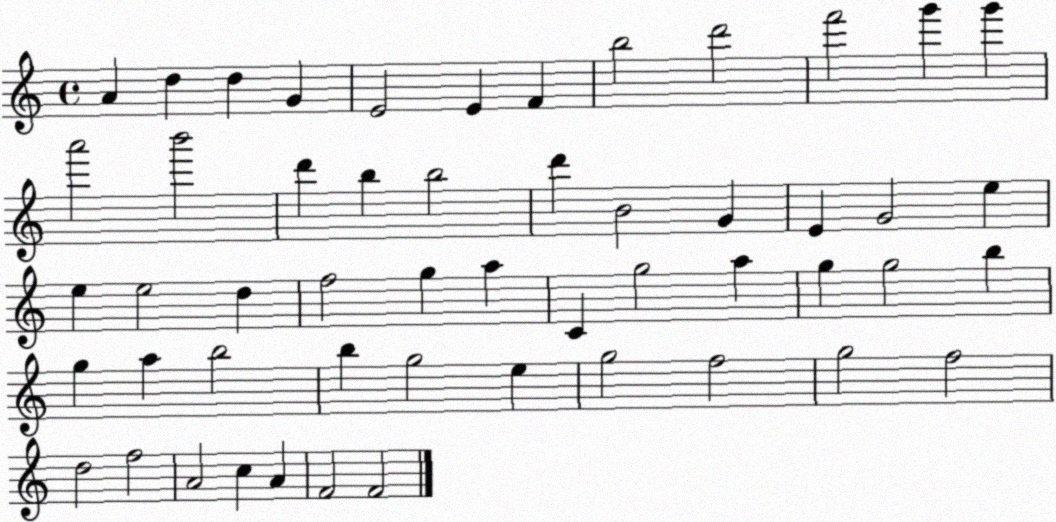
X:1
T:
M:C
L:1/8
K:C
A2 d2 d2 G2 | E4 E2 F2 | b4 d'4 | f'4 g'2 g'2 |
a'4 b'4 | d'2 b2 b4 | d'2 B4 G2 | E2 G4 e2 |
e2 e4 d2 | f4 g2 a2 | C2 g4 a2 | g2 g4 b2 |
g2 a2 b4 | b2 g4 e2 | g4 f4 | g4 f4 |
d4 f4 | A4 c2 A2 | F4 F4 |]